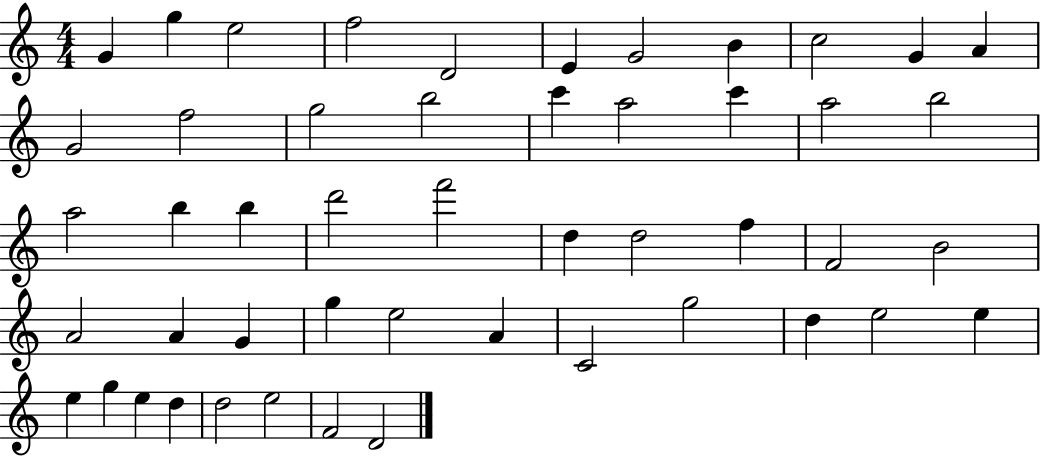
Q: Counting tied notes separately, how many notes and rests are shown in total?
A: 49